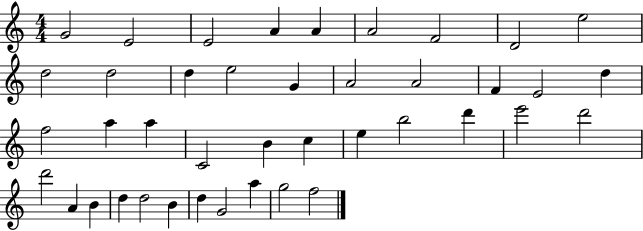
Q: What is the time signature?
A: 4/4